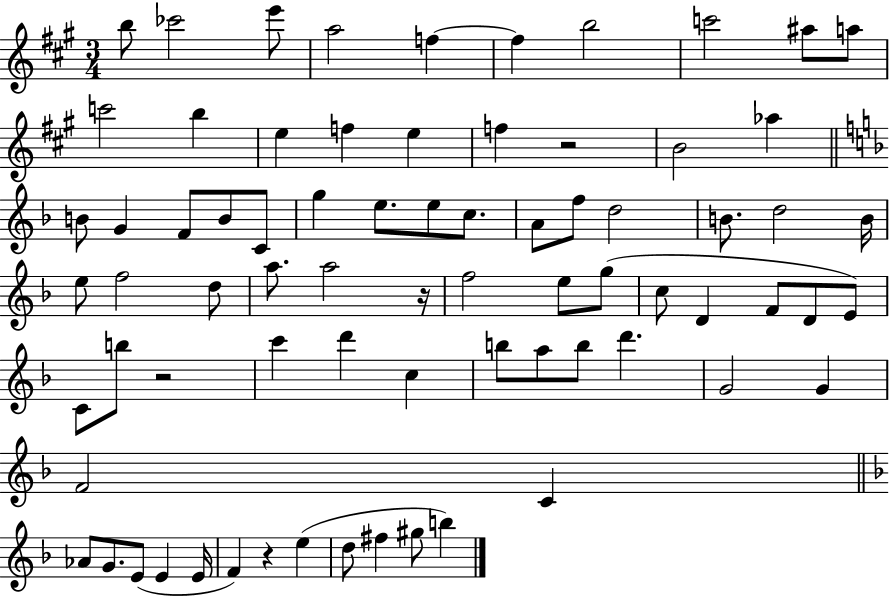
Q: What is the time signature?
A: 3/4